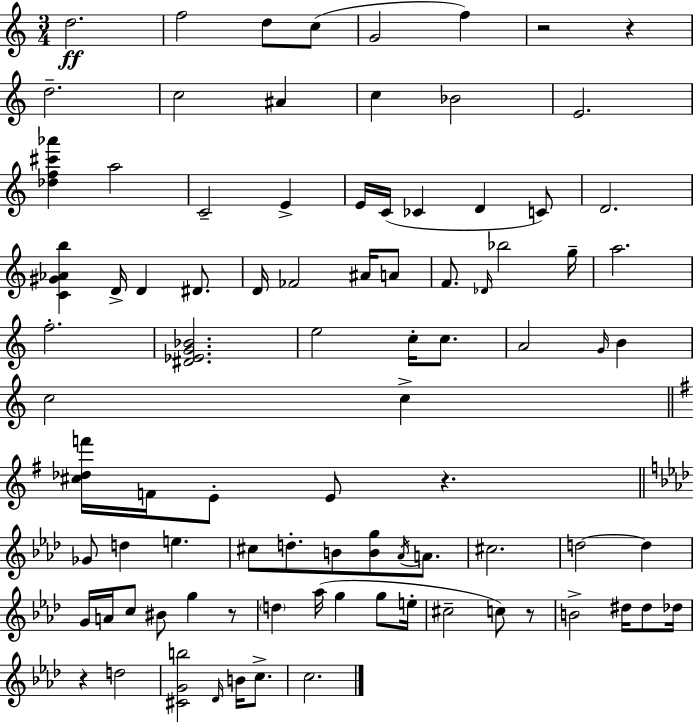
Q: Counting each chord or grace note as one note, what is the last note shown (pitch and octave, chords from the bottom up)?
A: C5